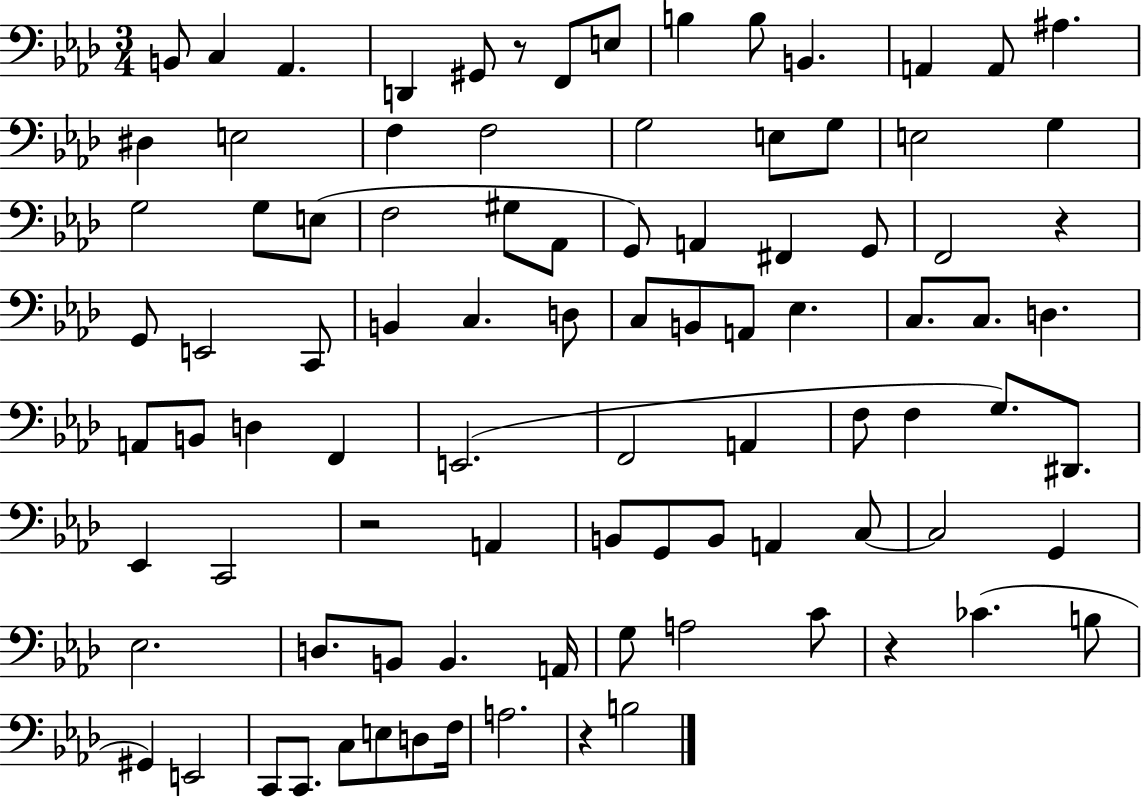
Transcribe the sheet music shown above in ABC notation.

X:1
T:
M:3/4
L:1/8
K:Ab clef=bass
=B,, C,2 A,,3 | =D,,2 ^G,, z F,, =E, | =B,2 =B, =B,,3 | =A,,2 =A,, ^A,3 |
^D,2 =E,4 | F,2 F,4 | G,4 =E, G, | =E,4 G,2 |
G,4 G, (=E, | F,4 ^G, A,, | G,,) =A,,2 ^F,,2 G,, | F,,4 z2 |
G,, =E,,4 C,, | =B,,2 C,3 =D, | C, =B,, =A,, E,3 | C,3/2 C,3/2 =D,3 |
=A,, =B,, =D,2 F,,2 | (=E,,6 | F,,4 =A,,2 | F, F,2 G,3/2) ^D,,3/2 |
E,,2 C,,4 | z4 =A,,2 | =B,, G,, =B,, =A,,2 C,- | C,4 G,,2 |
E,6 | =D,3/2 =B,, =B,,3 =A,,/2 | G, =A,4 C | z2 (_C3 =B, |
^G,,2) =E,,4 | C,, C,,3/2 C, =E, =D, F,/2 | =A,6 | z2 =B,4 |]